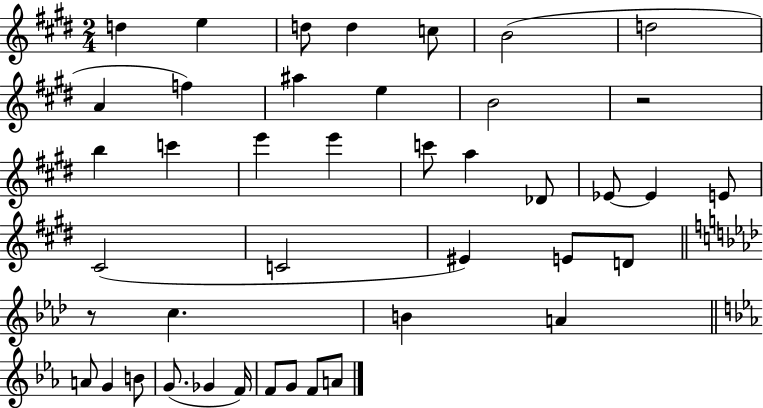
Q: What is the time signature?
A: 2/4